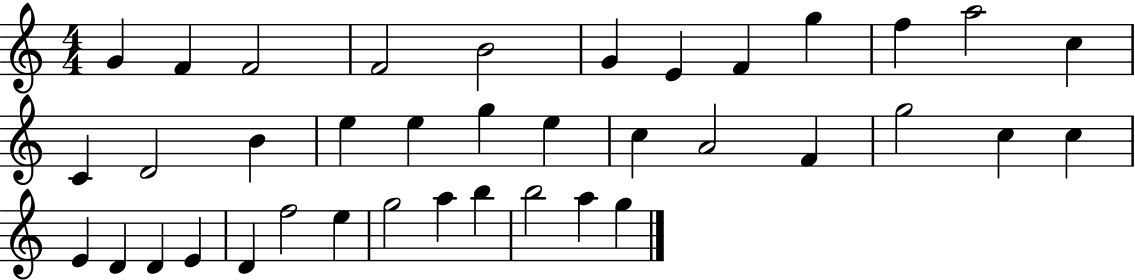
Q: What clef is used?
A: treble